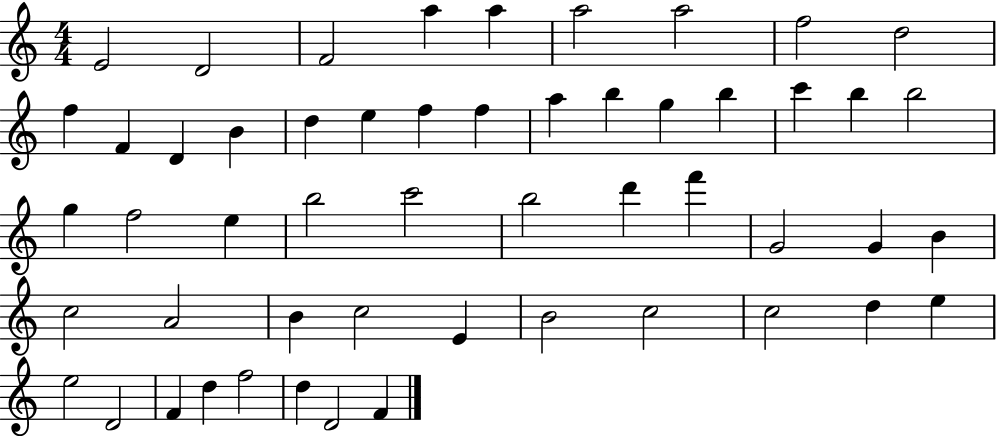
X:1
T:
M:4/4
L:1/8
K:C
E4 D4 | F4 a2 a2 | a4 a4 | f4 d4 |
f2 F2 D2 B2 | d2 e2 f2 f2 | a2 b2 g2 b2 | c'2 b2 b4 |
g2 f4 e2 | b4 c'4 | b4 d'2 f'2 | G4 G2 B2 |
c4 A4 | B2 c4 E2 | B4 c4 | c4 d2 e2 |
e4 D4 | F2 d2 f4 | d2 D4 F2 |]